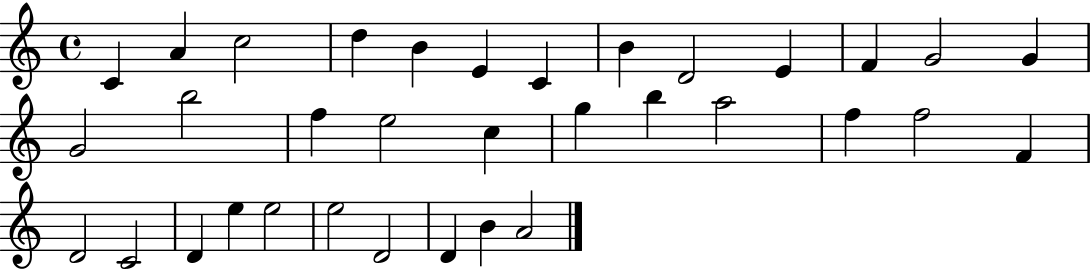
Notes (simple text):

C4/q A4/q C5/h D5/q B4/q E4/q C4/q B4/q D4/h E4/q F4/q G4/h G4/q G4/h B5/h F5/q E5/h C5/q G5/q B5/q A5/h F5/q F5/h F4/q D4/h C4/h D4/q E5/q E5/h E5/h D4/h D4/q B4/q A4/h